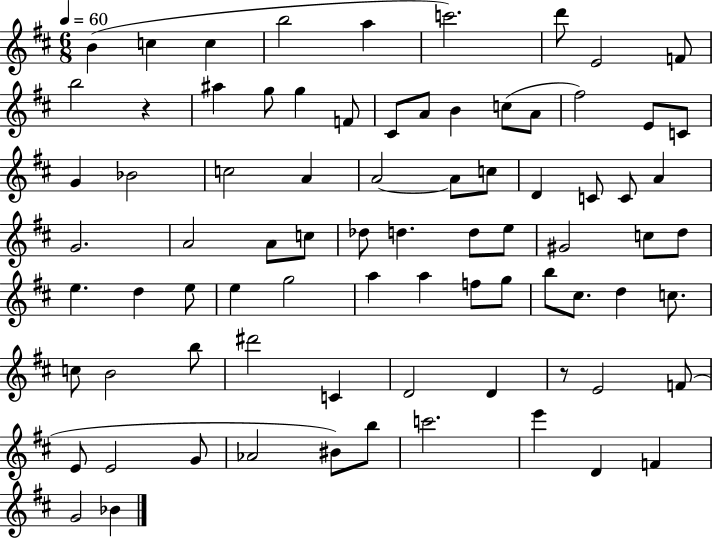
{
  \clef treble
  \numericTimeSignature
  \time 6/8
  \key d \major
  \tempo 4 = 60
  b'4( c''4 c''4 | b''2 a''4 | c'''2.) | d'''8 e'2 f'8 | \break b''2 r4 | ais''4 g''8 g''4 f'8 | cis'8 a'8 b'4 c''8( a'8 | fis''2) e'8 c'8 | \break g'4 bes'2 | c''2 a'4 | a'2~ a'8 c''8 | d'4 c'8 c'8 a'4 | \break g'2. | a'2 a'8 c''8 | des''8 d''4. d''8 e''8 | gis'2 c''8 d''8 | \break e''4. d''4 e''8 | e''4 g''2 | a''4 a''4 f''8 g''8 | b''8 cis''8. d''4 c''8. | \break c''8 b'2 b''8 | dis'''2 c'4 | d'2 d'4 | r8 e'2 f'8( | \break e'8 e'2 g'8 | aes'2 bis'8) b''8 | c'''2. | e'''4 d'4 f'4 | \break g'2 bes'4 | \bar "|."
}